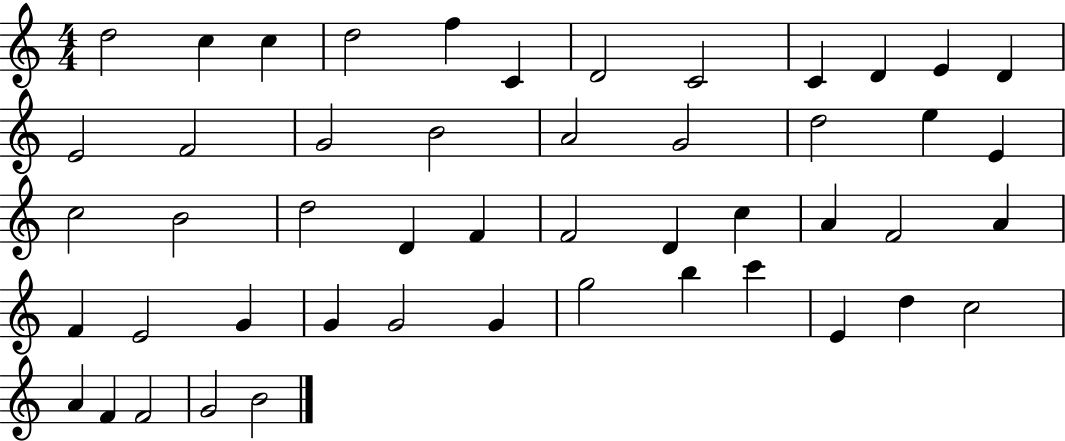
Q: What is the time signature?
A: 4/4